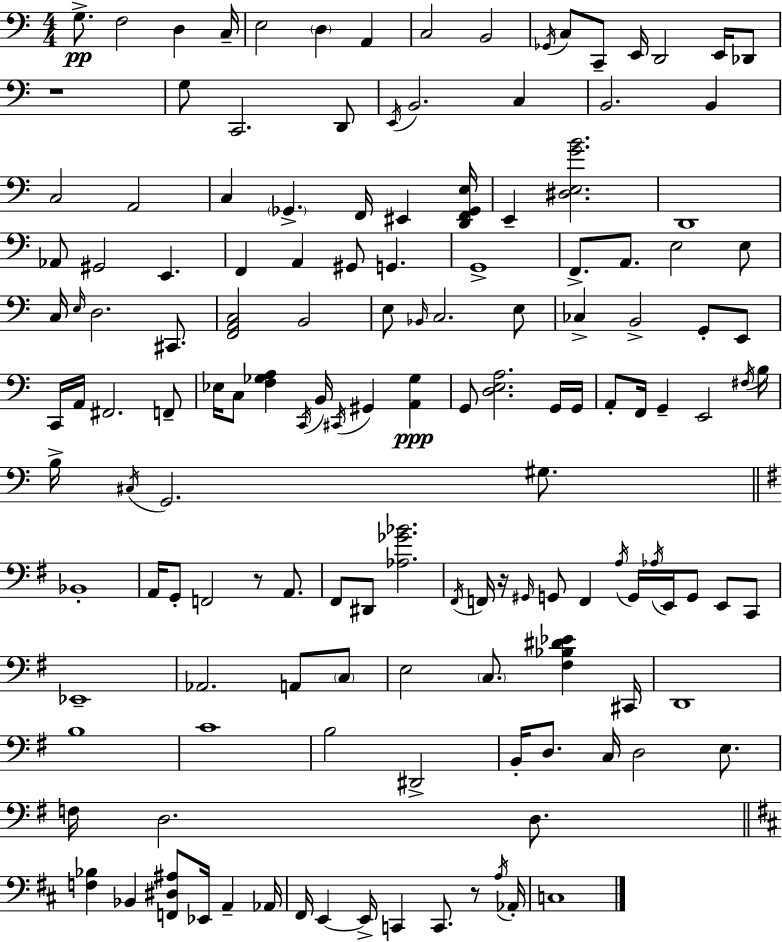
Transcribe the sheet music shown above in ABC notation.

X:1
T:
M:4/4
L:1/8
K:Am clef=bass
!pp!!accent!G,3/2 F,4 D,2 !tenuto!C,/2 | E,4 D,2 A,,2 | C,4 B,,4 | {/_G,,/2} C, !tenuto!C,, E,,/2 D,,4 E,,/2 _D,, |
z8 | G, C,,6 D,, | {/E,,/2} B,,6 C,2 | B,,6 B,,2 |
C,4 A,,4 | C,2 !accent!_G,,3 F,,/2 ^E,,2 [D,,F,,_G,,=E,]/2 | !tenuto!E,,2 [^D,E,GB]6 | D,,8 |
_A,, ^G,,4 E,,3 | F,,2 A,,2 ^G,, =G,,3 | !accent!G,,8 | !accent!F,,3/2 A,,3/2 E,4 E, |
C,/2 {E,/2} D,6 ^C,,3/2 | [F,,A,,C,]4 B,,4 | E, {_B,,/2} C,6 E, | !accent!_C,2 !accent!B,,4 .G,, E,, |
C,,/2 A,,/2 ^F,,6 !tenuto!=F,, | _E,/2 C, [F,_G,A,]2 {/C,,/2} B,,/2 {/^C,,/2} ^G,,2 !ppp![A,,_G,]2 | G,, [D,E,A,]6 G,,/2 G,,/2 | .A,, F,,/2 !tenuto!G,,2 E,,4 {/^F,/2} B,/2 |
!accent!B,/2 {/^C,/2} G,,6 ^G,3/2 ||
K:G clef=bass
._B,,8 | A,,/2 .G,, =F,,4 z A,,3/2 | F,, ^D,, [_A,_G_B]6 | {/F,,/2} =F,,/2 z/2 {^G,,/2} =G,, =F,,2 {/A,/2} =G,,/2 {/_A,/2} E,,/2 =G,, E,, C,, |
!tenuto!_E,,8 | _A,,6 =A,, C, | E,4 C,3/2 [F,_B,^D_E]2 ^C,,/2 | D,,8 |
B,8 | C8 | B,4 !accent!^D,,4 | .B,,/2 D,3/2 C,/2 D,4 E,3/2 |
=F,/2 D,6 D,3/2 ||
K:Bm clef=bass
[=F,_B,]2 _B,,2 [=F,,^D,^A,] _E,,/2 !tenuto!=A,,2 _A,,/2 | F,,/2 E,,2- !accent!E,,/2 =C,,2 =C,,3/2 z {/A,/2} ._A,,/2 | =C,8 |]